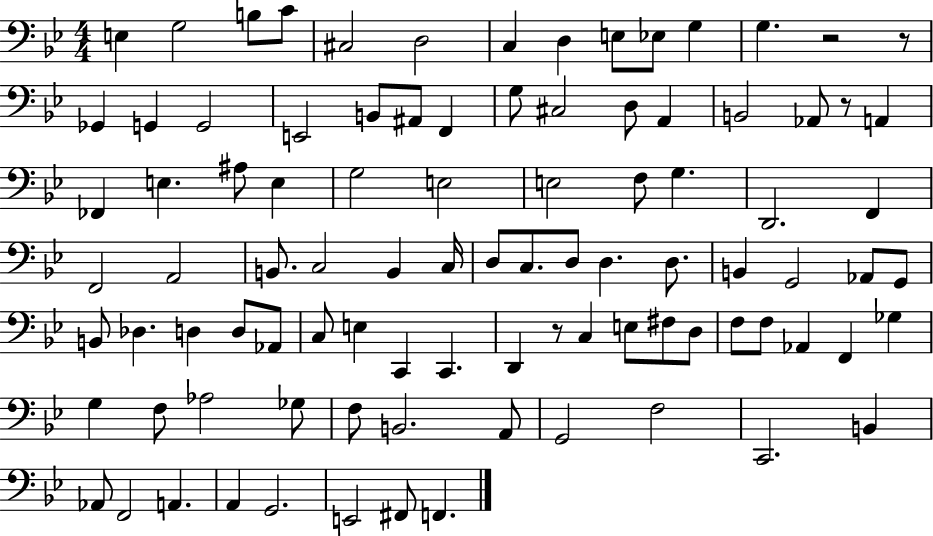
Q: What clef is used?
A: bass